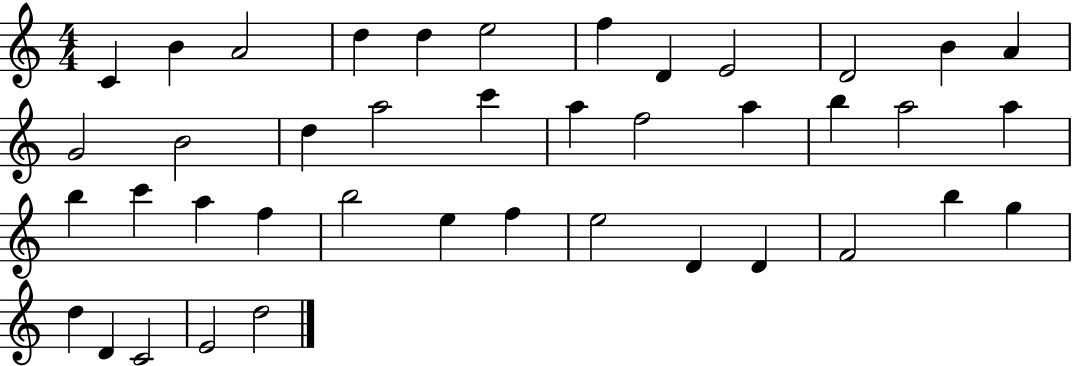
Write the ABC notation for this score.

X:1
T:
M:4/4
L:1/8
K:C
C2 B2 A4 | d2 d2 e4 | f2 D2 E4 | D4 B2 A2 |
G4 B4 | d2 a4 c'2 | a2 f4 a2 | b2 a4 a2 |
b2 c'2 a2 f2 | b4 e2 f2 | e4 D2 D2 | F4 b2 g2 |
d2 D2 C4 | E4 d4 |]